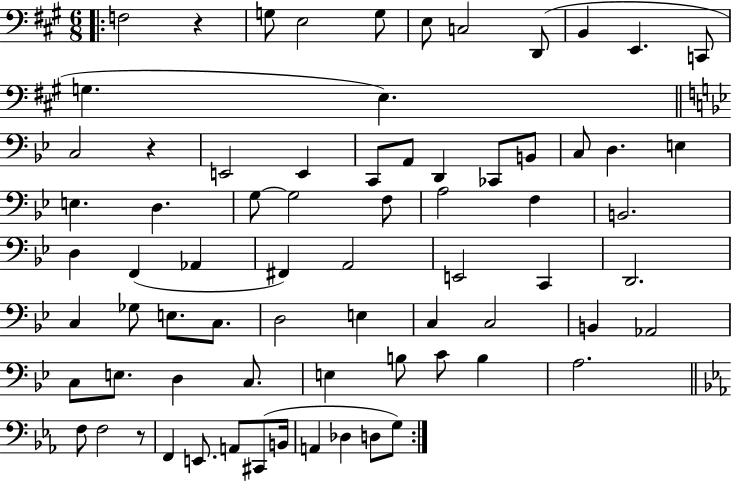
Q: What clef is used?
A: bass